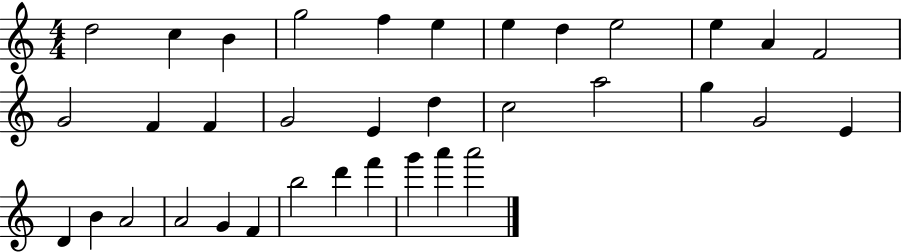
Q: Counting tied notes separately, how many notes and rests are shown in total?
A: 35